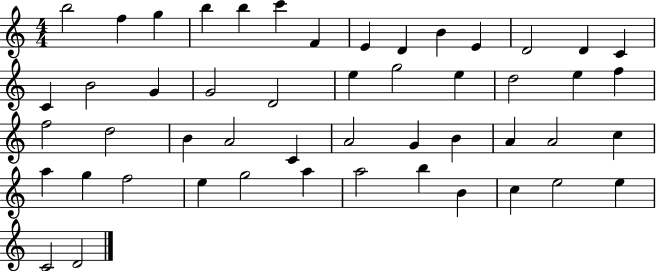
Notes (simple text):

B5/h F5/q G5/q B5/q B5/q C6/q F4/q E4/q D4/q B4/q E4/q D4/h D4/q C4/q C4/q B4/h G4/q G4/h D4/h E5/q G5/h E5/q D5/h E5/q F5/q F5/h D5/h B4/q A4/h C4/q A4/h G4/q B4/q A4/q A4/h C5/q A5/q G5/q F5/h E5/q G5/h A5/q A5/h B5/q B4/q C5/q E5/h E5/q C4/h D4/h